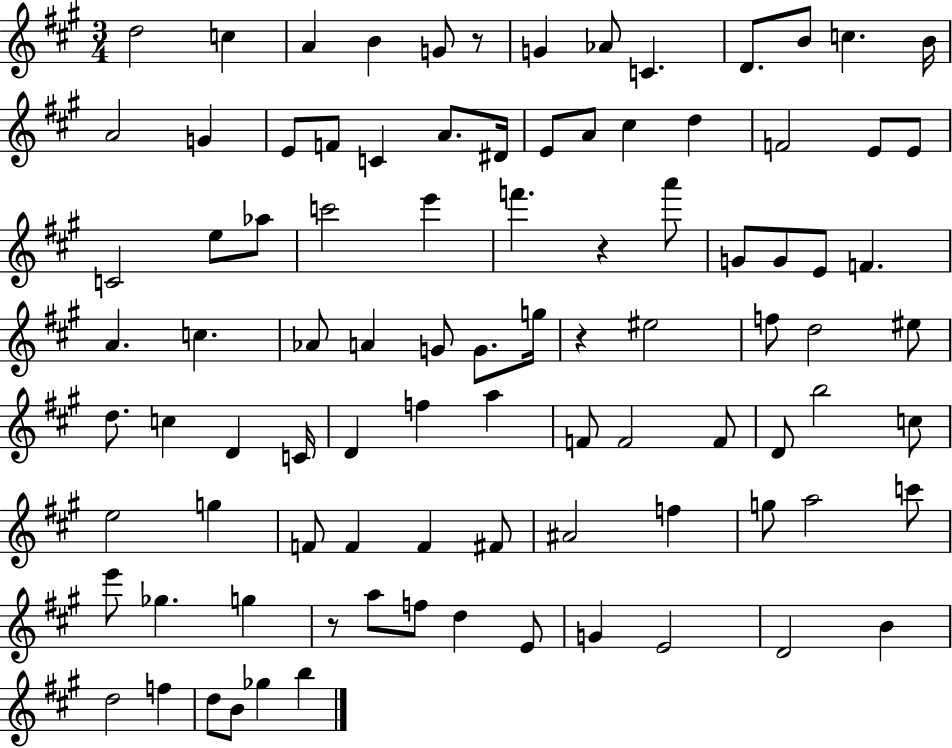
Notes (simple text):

D5/h C5/q A4/q B4/q G4/e R/e G4/q Ab4/e C4/q. D4/e. B4/e C5/q. B4/s A4/h G4/q E4/e F4/e C4/q A4/e. D#4/s E4/e A4/e C#5/q D5/q F4/h E4/e E4/e C4/h E5/e Ab5/e C6/h E6/q F6/q. R/q A6/e G4/e G4/e E4/e F4/q. A4/q. C5/q. Ab4/e A4/q G4/e G4/e. G5/s R/q E#5/h F5/e D5/h E#5/e D5/e. C5/q D4/q C4/s D4/q F5/q A5/q F4/e F4/h F4/e D4/e B5/h C5/e E5/h G5/q F4/e F4/q F4/q F#4/e A#4/h F5/q G5/e A5/h C6/e E6/e Gb5/q. G5/q R/e A5/e F5/e D5/q E4/e G4/q E4/h D4/h B4/q D5/h F5/q D5/e B4/e Gb5/q B5/q